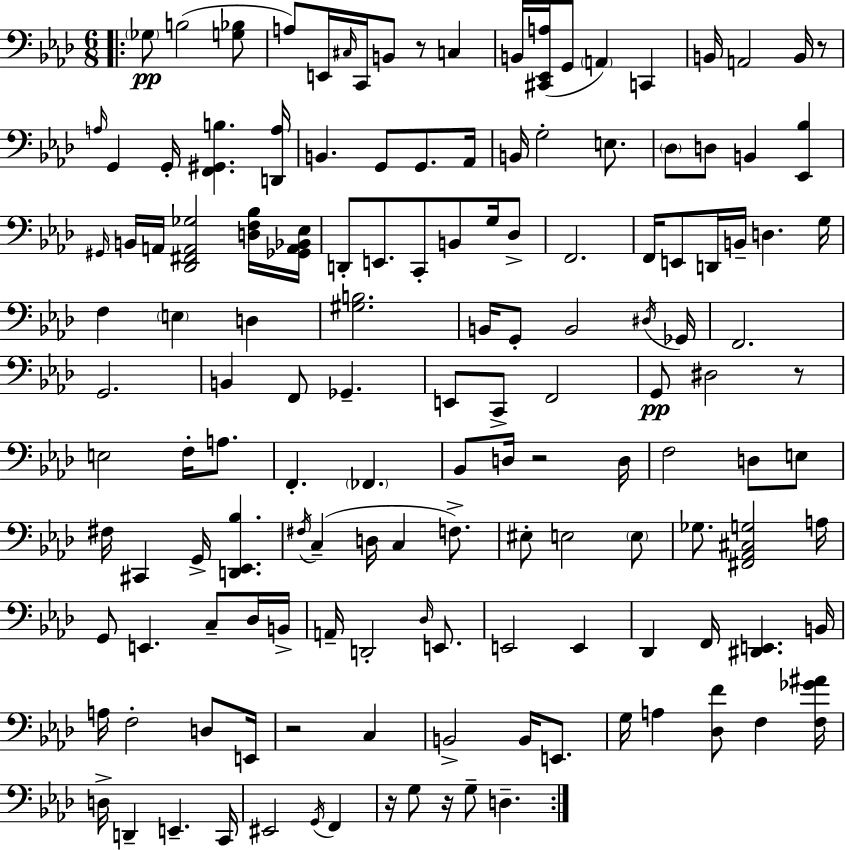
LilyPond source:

{
  \clef bass
  \numericTimeSignature
  \time 6/8
  \key aes \major
  \repeat volta 2 { \bar ".|:" \parenthesize ges8\pp b2( <g bes>8 | a8) e,16 \grace { cis16 } c,16 b,8 r8 c4 | b,16 <cis, ees, a>16( g,8 \parenthesize a,4) c,4 | b,16 a,2 b,16 r8 | \break \grace { a16 } g,4 g,16-. <f, gis, b>4. <d, a>16 | b,4. g,8 g,8. aes,16 | b,16 g2-. e8. | \parenthesize des8 d8 b,4 <ees, bes>4 | \break \grace { gis,16 } b,16 a,16 <des, fis, a, ges>2 <d f bes>16 <ges, a, bes, ees>16 | d,8-. e,8. c,8-. b,8 g16 des8-> | f,2. | f,16 e,8 d,16 b,16-- d4. g16 | \break f4 \parenthesize e4 d4 | <gis b>2. | b,16 g,8-. b,2 \acciaccatura { dis16 } ges,16 | f,2. | \break g,2. | b,4 f,8 ges,4.-- | e,8 c,8-> f,2 | g,8\pp dis2 r8 | \break e2 f16-. a8. | f,4.-. \parenthesize fes,4. | bes,8 d16 r2 d16 | f2 d8 e8 | \break fis16 cis,4 g,16-> <d, ees, bes>4. | \acciaccatura { fis16 } c4--( d16 c4 f8.->) | eis8-. e2 \parenthesize e8 | ges8. <fis, aes, cis g>2 a16 | \break g,8 e,4. c8-- des16 b,16-> | a,16-- d,2-. \grace { des16 } e,8. | e,2 e,4 | des,4 f,16 <dis, e,>4. b,16 | \break a16 f2-. d8 e,16 | r2 c4 | b,2-> b,16 e,8. | g16 a4 <des f'>8 f4 <f ges' ais'>16 | \break d16-> d,4-- e,4.-- c,16 | eis,2 \acciaccatura { g,16 } f,4 | r16 g8 r16 g8-- d4.-- | }
}